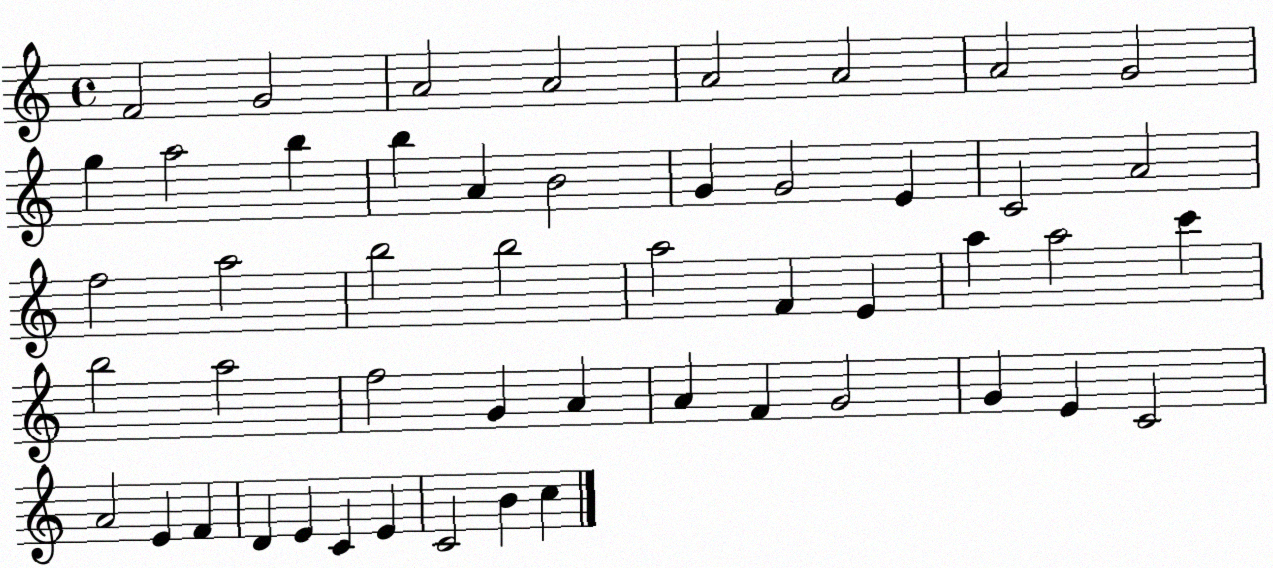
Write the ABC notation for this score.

X:1
T:
M:C
L:1/8
K:C
F4 G4 | A4 A4 | A4 A4 | A4 G4 |
g2 a4 b2 | b2 A2 B4 | G2 G4 E2 | C4 A4 |
f4 a4 | b4 b4 | a4 F2 E2 | a2 a4 c'2 |
b4 a4 | f4 G2 A2 | A2 F2 G4 | G2 E2 C4 |
A4 E2 F2 | D2 E2 C2 E2 | C4 B2 c2 |]